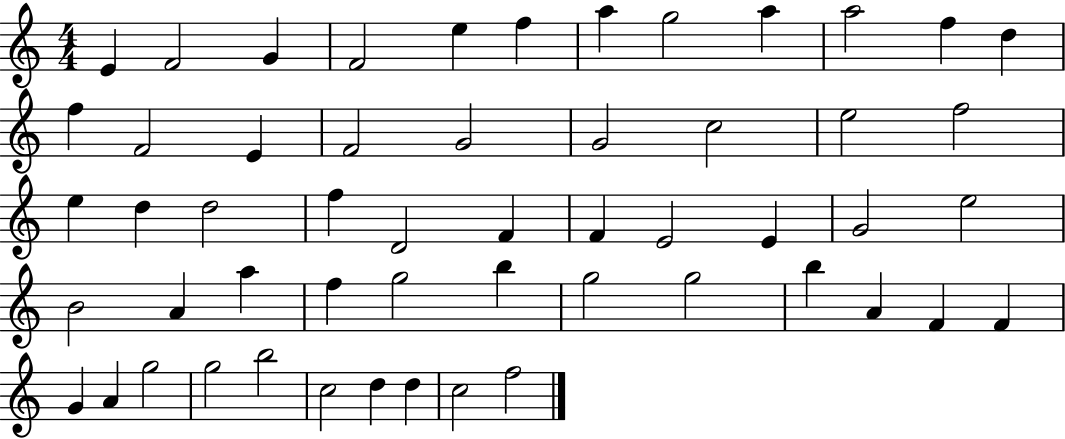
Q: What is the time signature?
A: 4/4